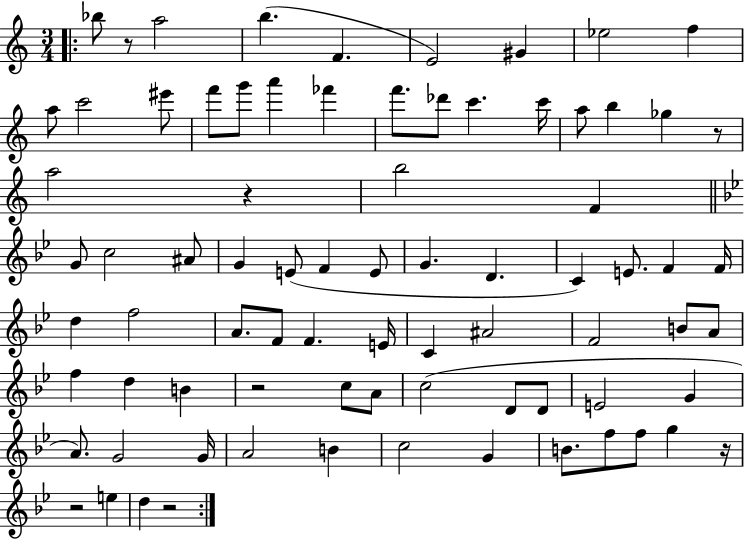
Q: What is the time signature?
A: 3/4